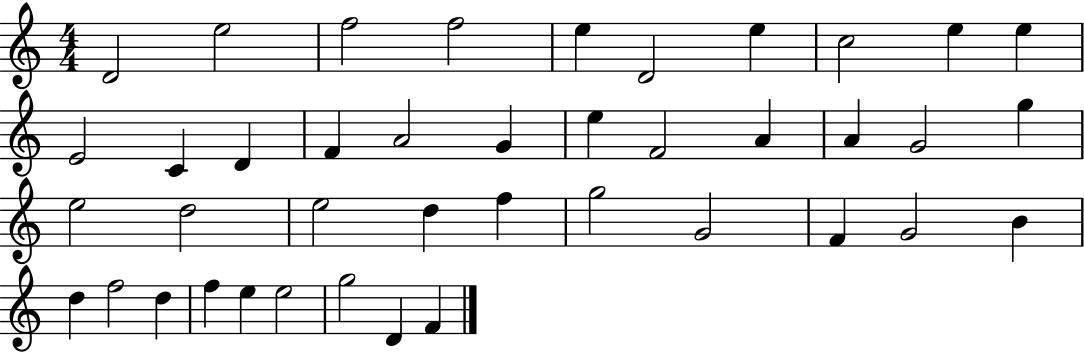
{
  \clef treble
  \numericTimeSignature
  \time 4/4
  \key c \major
  d'2 e''2 | f''2 f''2 | e''4 d'2 e''4 | c''2 e''4 e''4 | \break e'2 c'4 d'4 | f'4 a'2 g'4 | e''4 f'2 a'4 | a'4 g'2 g''4 | \break e''2 d''2 | e''2 d''4 f''4 | g''2 g'2 | f'4 g'2 b'4 | \break d''4 f''2 d''4 | f''4 e''4 e''2 | g''2 d'4 f'4 | \bar "|."
}